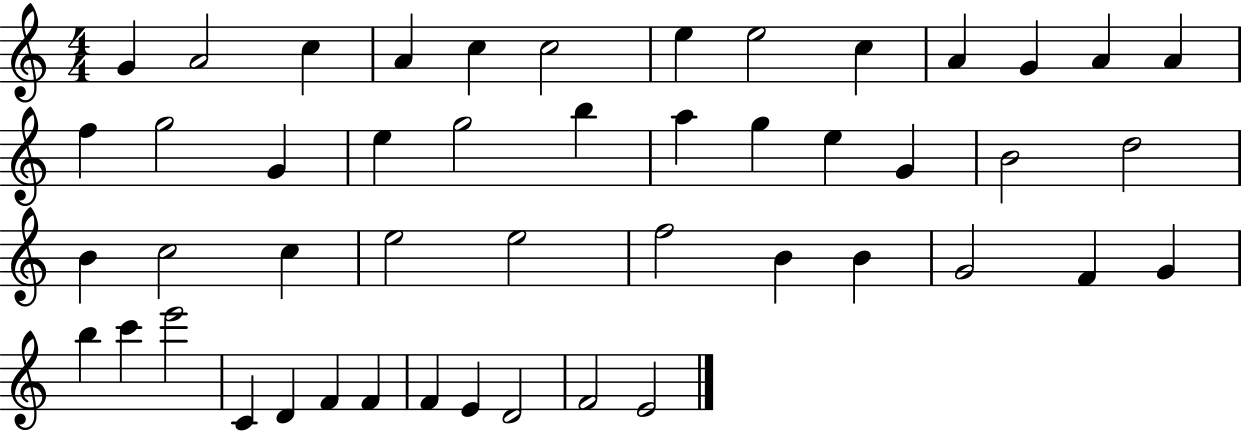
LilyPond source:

{
  \clef treble
  \numericTimeSignature
  \time 4/4
  \key c \major
  g'4 a'2 c''4 | a'4 c''4 c''2 | e''4 e''2 c''4 | a'4 g'4 a'4 a'4 | \break f''4 g''2 g'4 | e''4 g''2 b''4 | a''4 g''4 e''4 g'4 | b'2 d''2 | \break b'4 c''2 c''4 | e''2 e''2 | f''2 b'4 b'4 | g'2 f'4 g'4 | \break b''4 c'''4 e'''2 | c'4 d'4 f'4 f'4 | f'4 e'4 d'2 | f'2 e'2 | \break \bar "|."
}